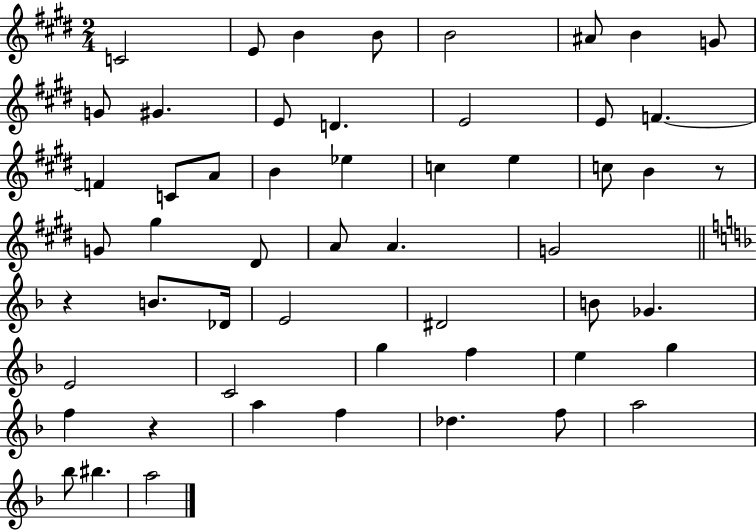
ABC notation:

X:1
T:
M:2/4
L:1/8
K:E
=C4 | E B2 B | B4 | ^A B2 =G |
=G ^G3 | E =D3 | E4 | E =F3- |
=F2 =C A | B2 _e2 | =c2 e2 | =c B2 z |
=G ^g2 D | A A3 | =G4 ||
K:Dm
z2 =B3/2 _D/2 | E4 | ^D4 | =B _G3 |
E4 | C4 | g2 f2 | e2 g2 |
f2 z2 | a2 f2 | _d3 f | a4 |
b ^b3 | a4 |]